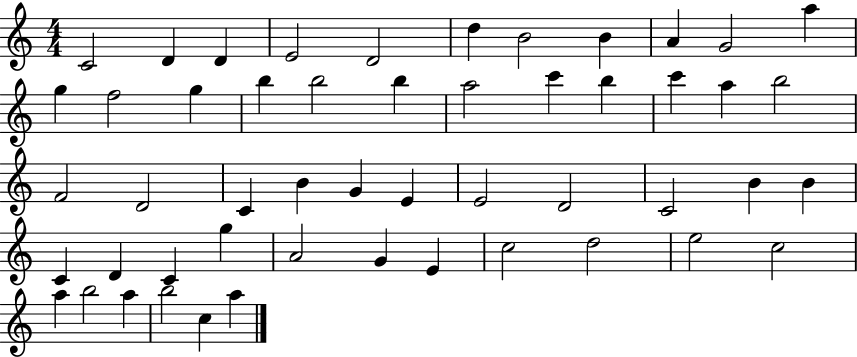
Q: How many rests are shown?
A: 0